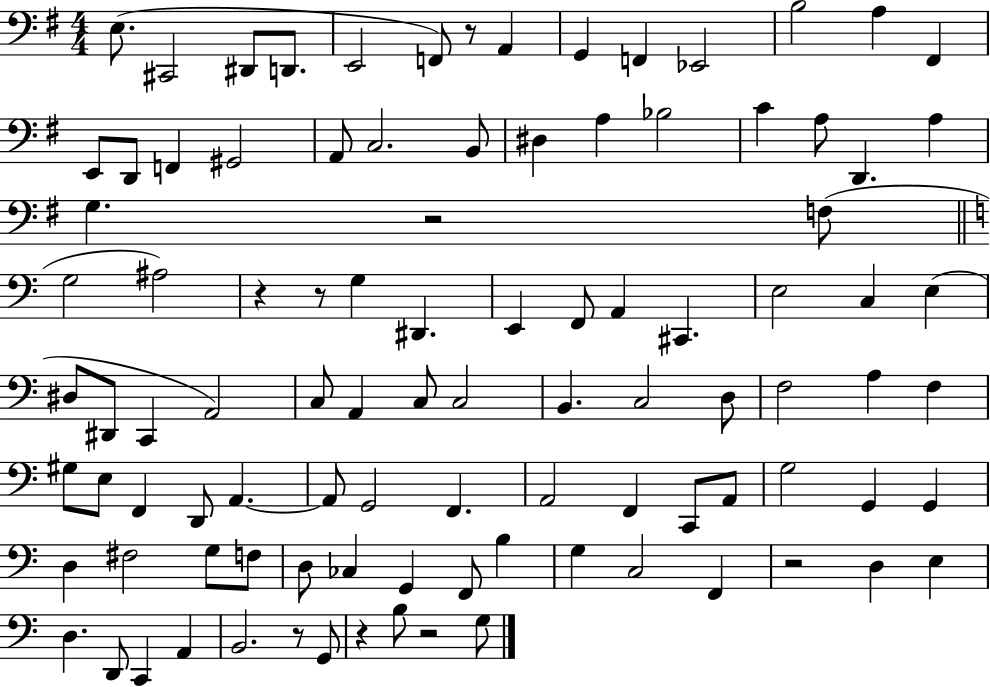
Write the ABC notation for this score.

X:1
T:
M:4/4
L:1/8
K:G clef=bass
(E,3/2 ^C,,4 ^D,, =D,,3/2 | E,,4 =F,,) z A,,2 | G,,2 =F,,2 _E,,4 | B,4 A,2 F,,2 |
E,, D,, =F,,2 ^G,,4 | A,, C,6 B,, | ^D,2 A,2 _B,4 | C2 A, D,,3 A,2 |
G,3 z4 (=F, ||
K:C clef=bass
G,4 ^A,4) | z2 z G,2 ^D,,3 | E,,2 F,, A,,2 ^C,,3 | E,4 C,2 (E,2 |
^D, ^D,, C,,2 A,,4) | C, A,,2 C, C,4 | B,,3 C,4 D, | F,4 A,2 F,2 |
^G, E, F,,2 D,, A,,3- | A,, G,,4 F,,3 | A,,4 F,,2 C,, A,, | G,4 G,,2 G,,2 |
D,2 ^F,4 G, =F, | D, _C,2 G,,2 F,, B,2 | G,2 C,4 F,,2 | z4 D,2 E,2 |
D,3 D,, C,,2 A,,2 | B,,6 z G,, | z2 B, z4 G, |]